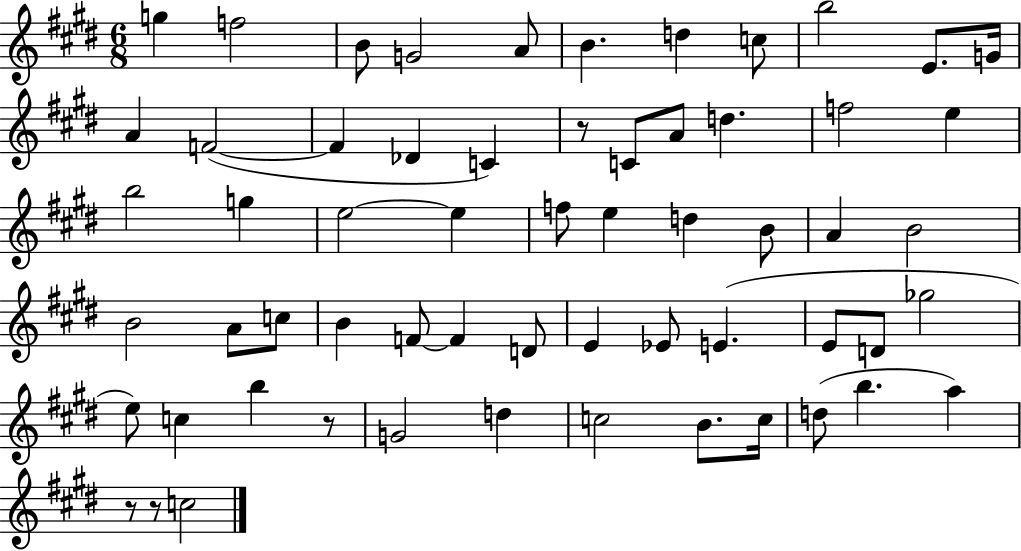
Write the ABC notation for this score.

X:1
T:
M:6/8
L:1/8
K:E
=g2 =f4 | B =G4 A | B3 =d2 =c | b4 E3/2 =G/2 |
A2 (=F4- | =F2 _D2 =C2) | z =C A =d3 | =f4 e2 |
b4 =g2 | e4- e2 | =f e2 =d2 B | A2 B4 |
B4 A =c | B2 =F- =F2 =D | E2 _E (=E3 | E =D _g4 |
e) =c2 b2 z | =G4 =d2 | =c4 B3/2 =c/2 | (=d b3 a2) |
z z =c4 |]